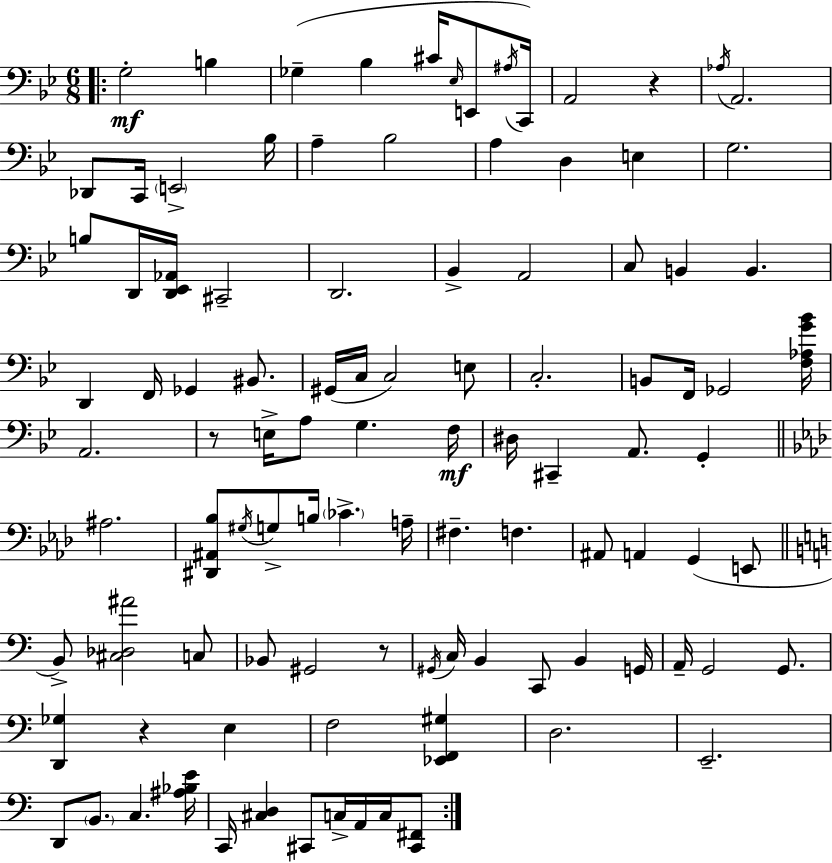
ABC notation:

X:1
T:
M:6/8
L:1/8
K:Gm clef=bass
|: !mf!.G,4 =B,2 | (!tenuto!_G,2 B,2 ^C/2 {E,/2} =E,, {/^A,/2} =C,,/2) | A,,4 z2 | {/_A,/2} =A,,6 |
_D,, C,,/2 !accent!=E,,4 B,/2 | !tenuto!A,2 B,4 | A,2 D,2 =E,2 | G,6 |
=B, D,,/2 [D,,E,,_A,,]/2 !tenuto!^C,,4 | D,,6 | !accent!B,,2 A,,4 | C, =B,,2 =B,,3 |
D,,2 F,,/2 _G,,2 ^B,,3/2 | (^G,,/2 C,/2 C,4) =E, | .C,6 | =B,, F,,/2 _G,,4 [F,_A,=G_B]/2 |
A,,6 | z !accent!=E,/2 A, G,3 !mf!F,/2 | ^D,/2 !tenuto!^C,,2 A,,3/2 .G,,2 ||
K:Ab clef=bass
^A,6 | [^D,,^A,,B,] {/^G,/2} !accent!=G, =B,/2 !accent!_C3 !tenuto!=A,/2 | !tenuto!^F,3 =F,3 | ^A,, =A,,2 (G,,2 =E,, ||
K:C clef=bass
!accent!B,,) [^C,_D,^A]4 =C, | _B,, ^G,,4 z | {/^G,,/2} C,/2 B,,2 C,, B,,2 =G,,/2 | !tenuto!A,,/2 G,,4 G,,3/2 |
[D,,_G,]2 z2 E,2 | F,4 [_E,,F,,^G,]2 | D,6 | !tenuto!E,,6 |
D,, B,,3/2 C,3 [^A,_B,E]/2 | C,,/2 [^C,D,]2 ^C,, !accent!=C,/2 A,,/2 =C,/2 [^C,,^F,,] :|